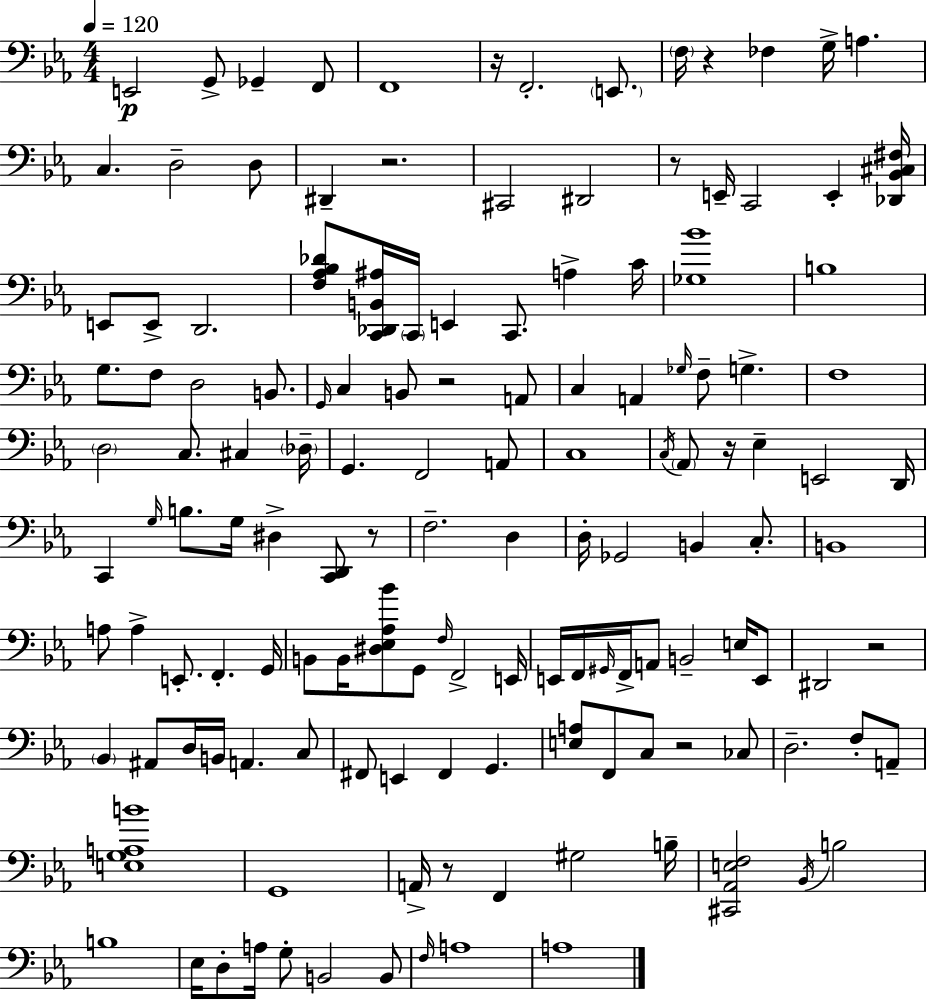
{
  \clef bass
  \numericTimeSignature
  \time 4/4
  \key ees \major
  \tempo 4 = 120
  e,2\p g,8-> ges,4-- f,8 | f,1 | r16 f,2.-. \parenthesize e,8. | \parenthesize f16 r4 fes4 g16-> a4. | \break c4. d2-- d8 | dis,4-- r2. | cis,2 dis,2 | r8 e,16-- c,2 e,4-. <des, bes, cis fis>16 | \break e,8 e,8-> d,2. | <f aes bes des'>8 <c, des, b, ais>16 \parenthesize c,16 e,4 c,8. a4-> c'16 | <ges bes'>1 | b1 | \break g8. f8 d2 b,8. | \grace { g,16 } c4 b,8 r2 a,8 | c4 a,4 \grace { ges16 } f8-- g4.-> | f1 | \break \parenthesize d2 c8. cis4 \parenthesize des16-- | g,4. f,2 a,8 | c1 | \acciaccatura { c16 } \parenthesize aes,8 r16 ees4-- e,2 d,16 | \break c,4 \grace { g16 } b8. g16 dis4-> <c, d,>8 r8 | f2.-- d4 | d16-. ges,2 b,4 c8.-. | b,1 | \break a8 a4-> e,8.-. f,4.-. g,16 | b,8 b,16 <dis ees aes bes'>8 g,8 \grace { f16 } f,2-> e,16 | e,16 f,16 \grace { gis,16 } f,16-> a,8 b,2-- e16 e,8 | dis,2 r2 | \break \parenthesize bes,4 ais,8 d16 b,16 a,4. c8 | fis,8 e,4 fis,4 g,4. | <e a>8 f,8 c8 r2 ces8 | d2.-- f8-. a,8-- | \break <e g a b'>1 | g,1 | a,16-> r8 f,4 gis2 b16-- | <cis, aes, e f>2 \acciaccatura { bes,16 } b2 | \break b1 | ees16 d8-. a16 g8-. b,2 b,8 | \grace { f16 } a1 | a1 | \break \bar "|."
}